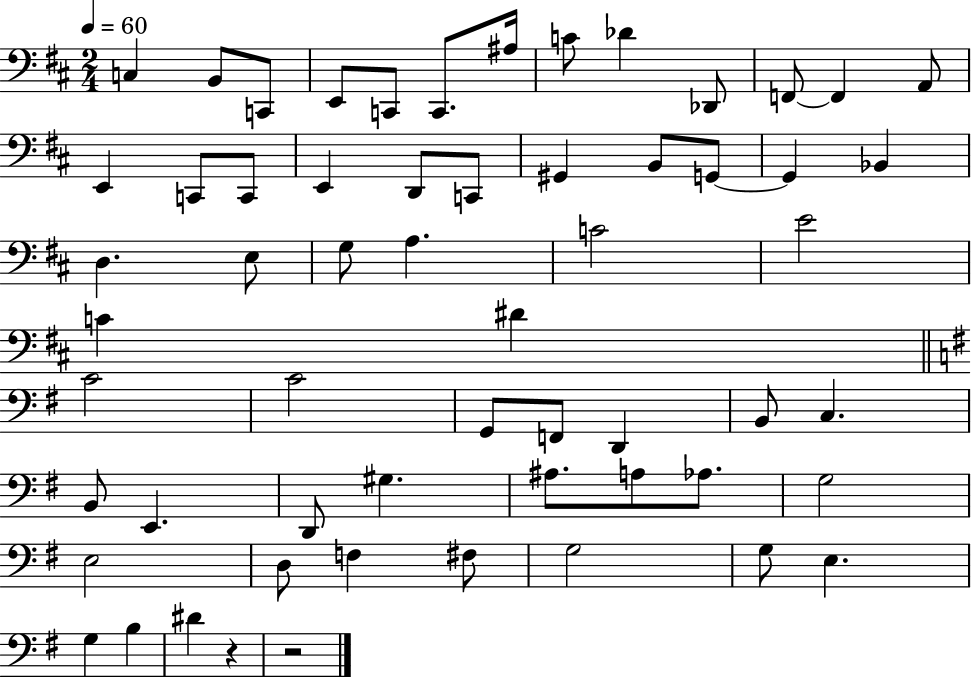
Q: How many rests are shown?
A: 2